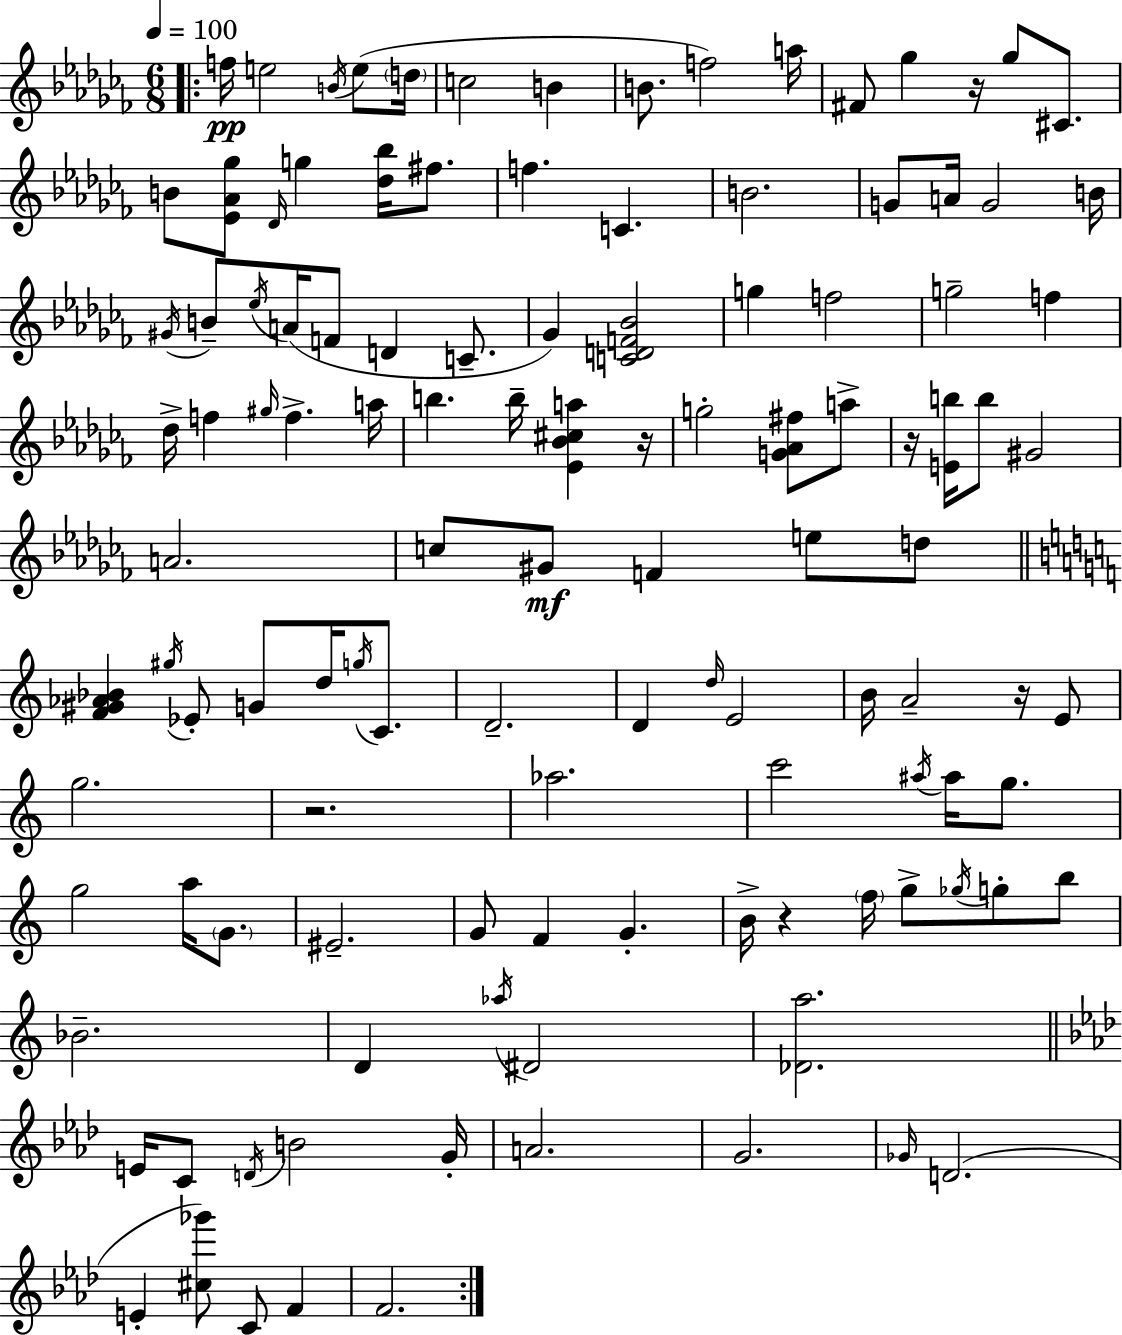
F5/s E5/h {B4/s} E5/e D5/s C5/h B4/q B4/e. F5/h A5/s F#4/e Gb5/q R/s Gb5/e C#4/e. B4/e [Eb4,Ab4,Gb5]/e {Db4/s} G5/q [Db5,Bb5]/s F#5/e. F5/q. C4/q. B4/h. G4/e A4/s G4/h B4/s {G#4/s} B4/e {Eb5/s} A4/s F4/e D4/q C4/e. Gb4/q [C4,D4,F4,Bb4]/h G5/q F5/h G5/h F5/q Db5/s F5/q {G#5/s} F5/q. A5/s B5/q. B5/s [Eb4,Bb4,C#5,A5]/q R/s G5/h [G4,Ab4,F#5]/e A5/e R/s [E4,B5]/s B5/e G#4/h A4/h. C5/e G#4/e F4/q E5/e D5/e [F4,G#4,Ab4,Bb4]/q {G#5/s} Eb4/e G4/e D5/s {G5/s} C4/e. D4/h. D4/q {D5/s} E4/h B4/s A4/h R/s E4/e G5/h. R/h. Ab5/h. C6/h {A#5/s} A#5/s G5/e. G5/h A5/s G4/e. E#4/h. G4/e F4/q G4/q. B4/s R/q F5/s G5/e {Gb5/s} G5/e B5/e Bb4/h. D4/q {Ab5/s} D#4/h [Db4,A5]/h. E4/s C4/e {D4/s} B4/h G4/s A4/h. G4/h. {Gb4/s} D4/h. E4/q [C#5,Gb6]/e C4/e F4/q F4/h.